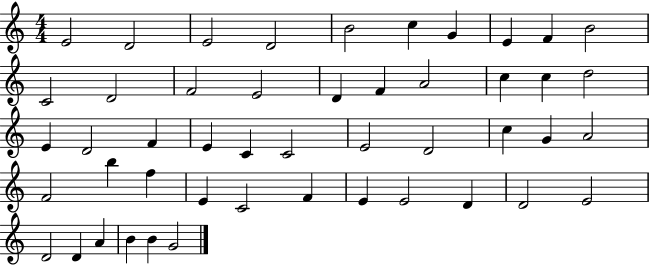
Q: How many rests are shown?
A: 0